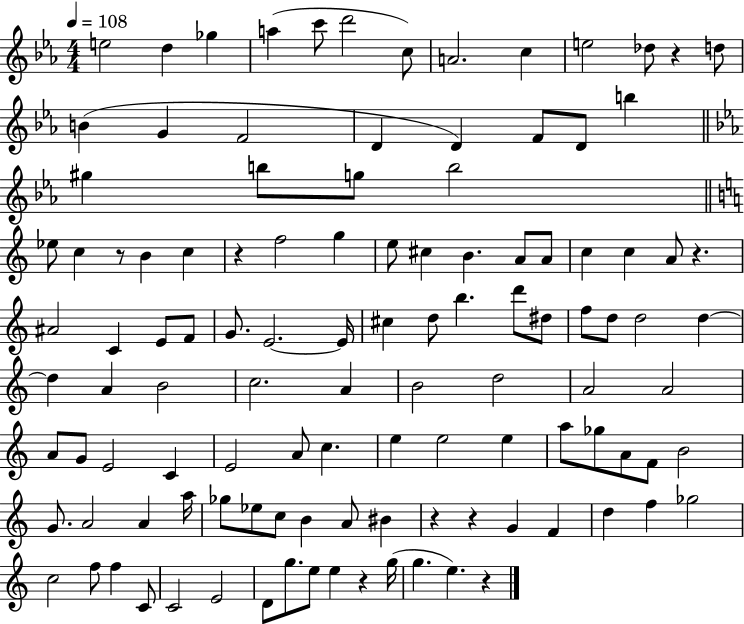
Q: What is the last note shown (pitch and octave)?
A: E5